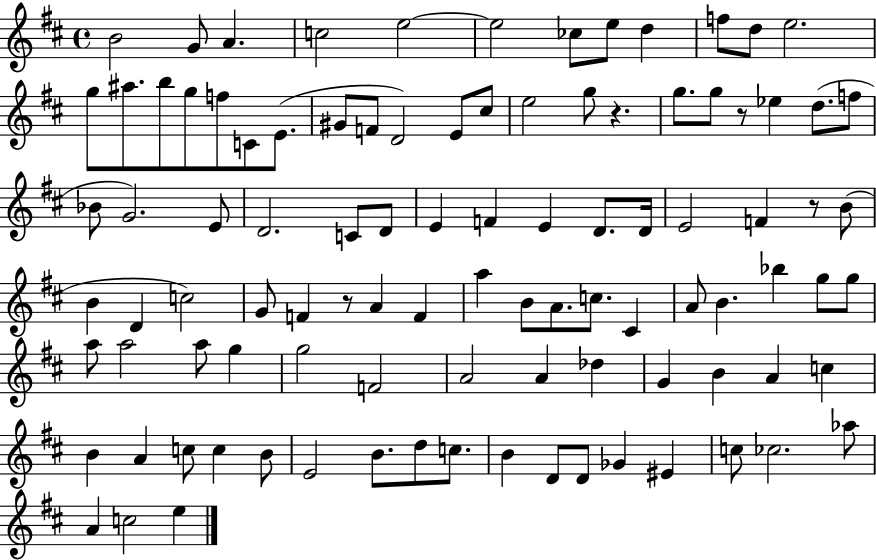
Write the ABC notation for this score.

X:1
T:
M:C
L:1/8
K:D
B4 G A3 | =c4 e4- | e4 _c e d2 | =f d e6 |
g ^a3/2 b g =f =C (E3/2 | ^G =F D4) E c | e4 g z3 | g3/2 g z _e2 (d3/2 =f |
_B G6) E | D6 =C D | E2 =F2 E2 D3/2 D/2 | E4 =F2 z (B |
B2 D2 =c4) | G =F2 z A2 =F2 | a2 B A3/2 =c3/2 ^C2 | A B3 _b2 g g |
a a4 a g2 | g4 =F4 | A4 A2 _d2 | G2 B2 A2 =c2 |
B2 A2 =c =c2 B | E4 B3/2 d =c3/2 | B2 D D _G2 ^E2 | =c _c6 _a |
A2 =c4 e2 |]